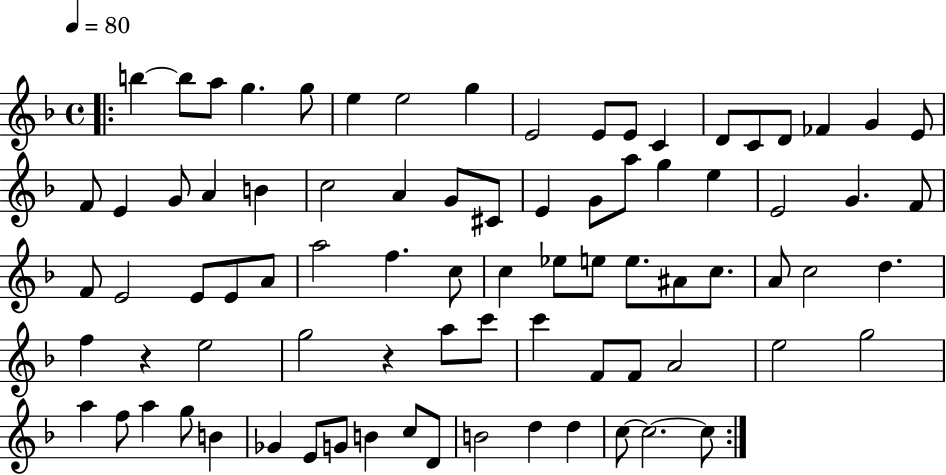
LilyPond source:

{
  \clef treble
  \time 4/4
  \defaultTimeSignature
  \key f \major
  \tempo 4 = 80
  \repeat volta 2 { \bar ".|:" b''4~ b''8 a''8 g''4. g''8 | e''4 e''2 g''4 | e'2 e'8 e'8 c'4 | d'8 c'8 d'8 fes'4 g'4 e'8 | \break f'8 e'4 g'8 a'4 b'4 | c''2 a'4 g'8 cis'8 | e'4 g'8 a''8 g''4 e''4 | e'2 g'4. f'8 | \break f'8 e'2 e'8 e'8 a'8 | a''2 f''4. c''8 | c''4 ees''8 e''8 e''8. ais'8 c''8. | a'8 c''2 d''4. | \break f''4 r4 e''2 | g''2 r4 a''8 c'''8 | c'''4 f'8 f'8 a'2 | e''2 g''2 | \break a''4 f''8 a''4 g''8 b'4 | ges'4 e'8 g'8 b'4 c''8 d'8 | b'2 d''4 d''4 | c''8~ c''2.~ c''8 | \break }
}